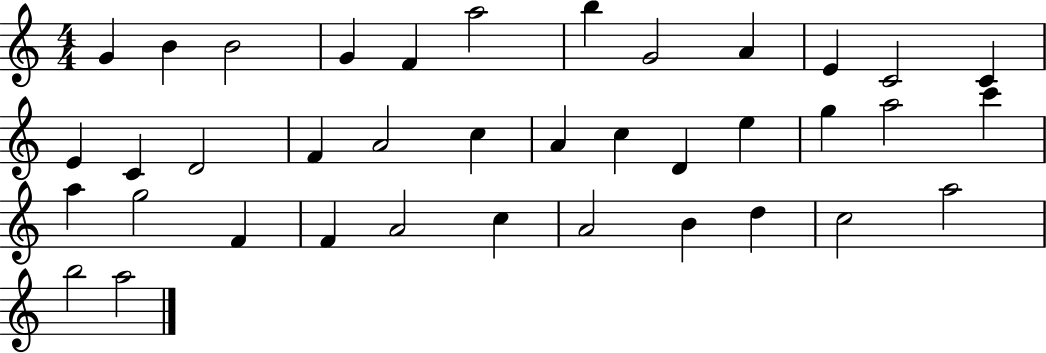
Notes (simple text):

G4/q B4/q B4/h G4/q F4/q A5/h B5/q G4/h A4/q E4/q C4/h C4/q E4/q C4/q D4/h F4/q A4/h C5/q A4/q C5/q D4/q E5/q G5/q A5/h C6/q A5/q G5/h F4/q F4/q A4/h C5/q A4/h B4/q D5/q C5/h A5/h B5/h A5/h